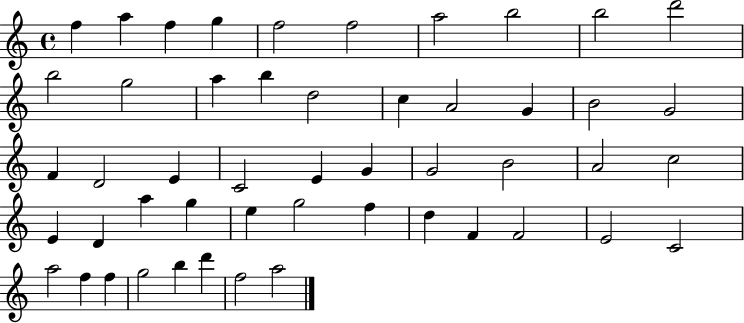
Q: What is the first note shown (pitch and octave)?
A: F5